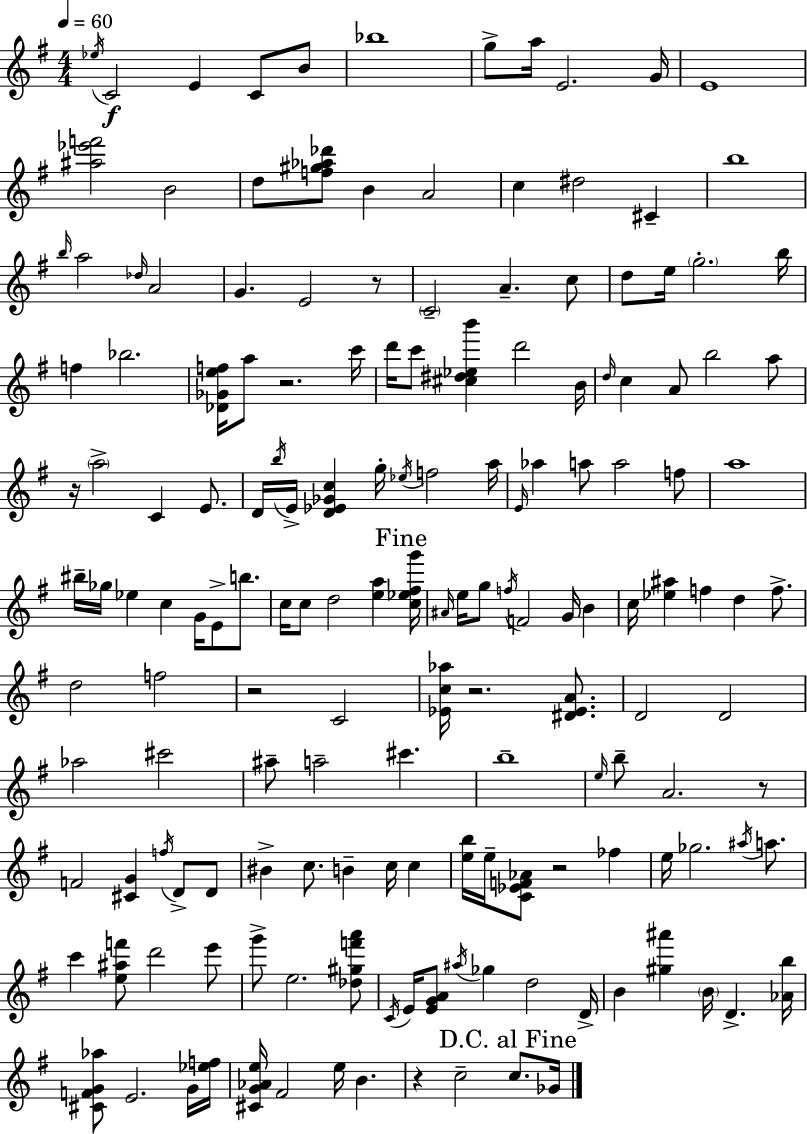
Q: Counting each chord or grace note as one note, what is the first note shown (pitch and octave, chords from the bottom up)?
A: Eb5